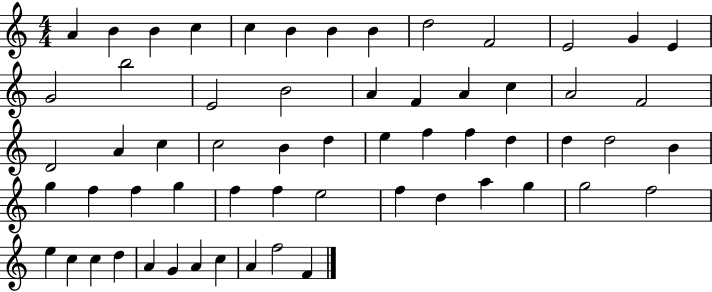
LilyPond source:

{
  \clef treble
  \numericTimeSignature
  \time 4/4
  \key c \major
  a'4 b'4 b'4 c''4 | c''4 b'4 b'4 b'4 | d''2 f'2 | e'2 g'4 e'4 | \break g'2 b''2 | e'2 b'2 | a'4 f'4 a'4 c''4 | a'2 f'2 | \break d'2 a'4 c''4 | c''2 b'4 d''4 | e''4 f''4 f''4 d''4 | d''4 d''2 b'4 | \break g''4 f''4 f''4 g''4 | f''4 f''4 e''2 | f''4 d''4 a''4 g''4 | g''2 f''2 | \break e''4 c''4 c''4 d''4 | a'4 g'4 a'4 c''4 | a'4 f''2 f'4 | \bar "|."
}